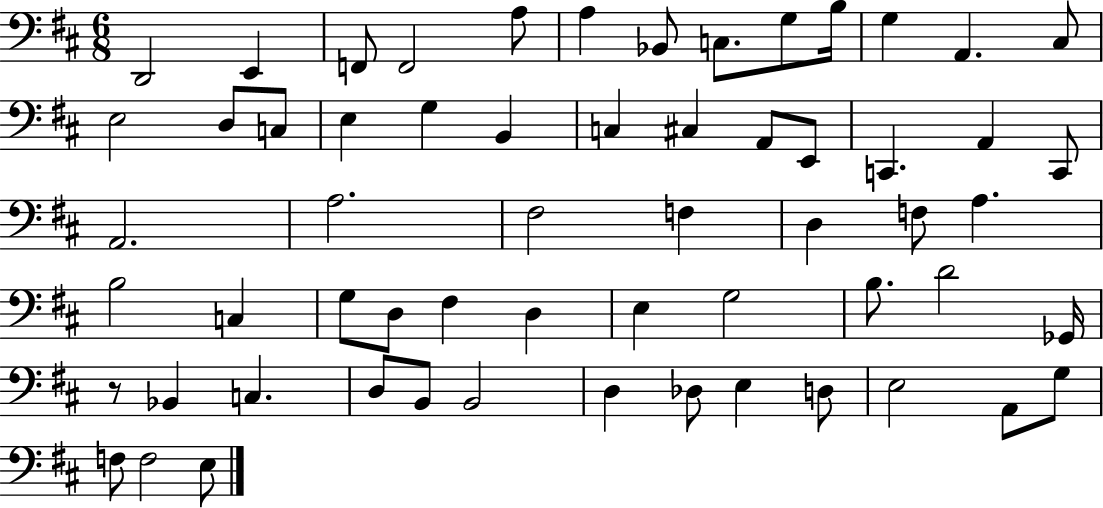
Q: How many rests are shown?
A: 1